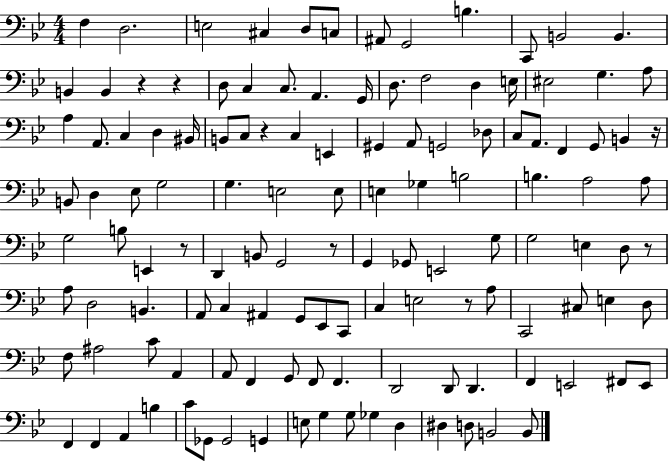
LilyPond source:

{
  \clef bass
  \numericTimeSignature
  \time 4/4
  \key bes \major
  f4 d2. | e2 cis4 d8 c8 | ais,8 g,2 b4. | c,8 b,2 b,4. | \break b,4 b,4 r4 r4 | d8 c4 c8. a,4. g,16 | d8. f2 d4 e16 | eis2 g4. a8 | \break a4 a,8. c4 d4 bis,16 | b,8 c8 r4 c4 e,4 | gis,4 a,8 g,2 des8 | c8 a,8. f,4 g,8 b,4 r16 | \break b,8 d4 ees8 g2 | g4. e2 e8 | e4 ges4 b2 | b4. a2 a8 | \break g2 b8 e,4 r8 | d,4 b,8 g,2 r8 | g,4 ges,8 e,2 g8 | g2 e4 d8 r8 | \break a8 d2 b,4. | a,8 c4 ais,4 g,8 ees,8 c,8 | c4 e2 r8 a8 | c,2 cis8 e4 d8 | \break f8 ais2 c'8 a,4 | a,8 f,4 g,8 f,8 f,4. | d,2 d,8 d,4. | f,4 e,2 fis,8 e,8 | \break f,4 f,4 a,4 b4 | c'8 ges,8 ges,2 g,4 | e8 g4 g8 ges4 d4 | dis4 d8 b,2 b,8 | \break \bar "|."
}